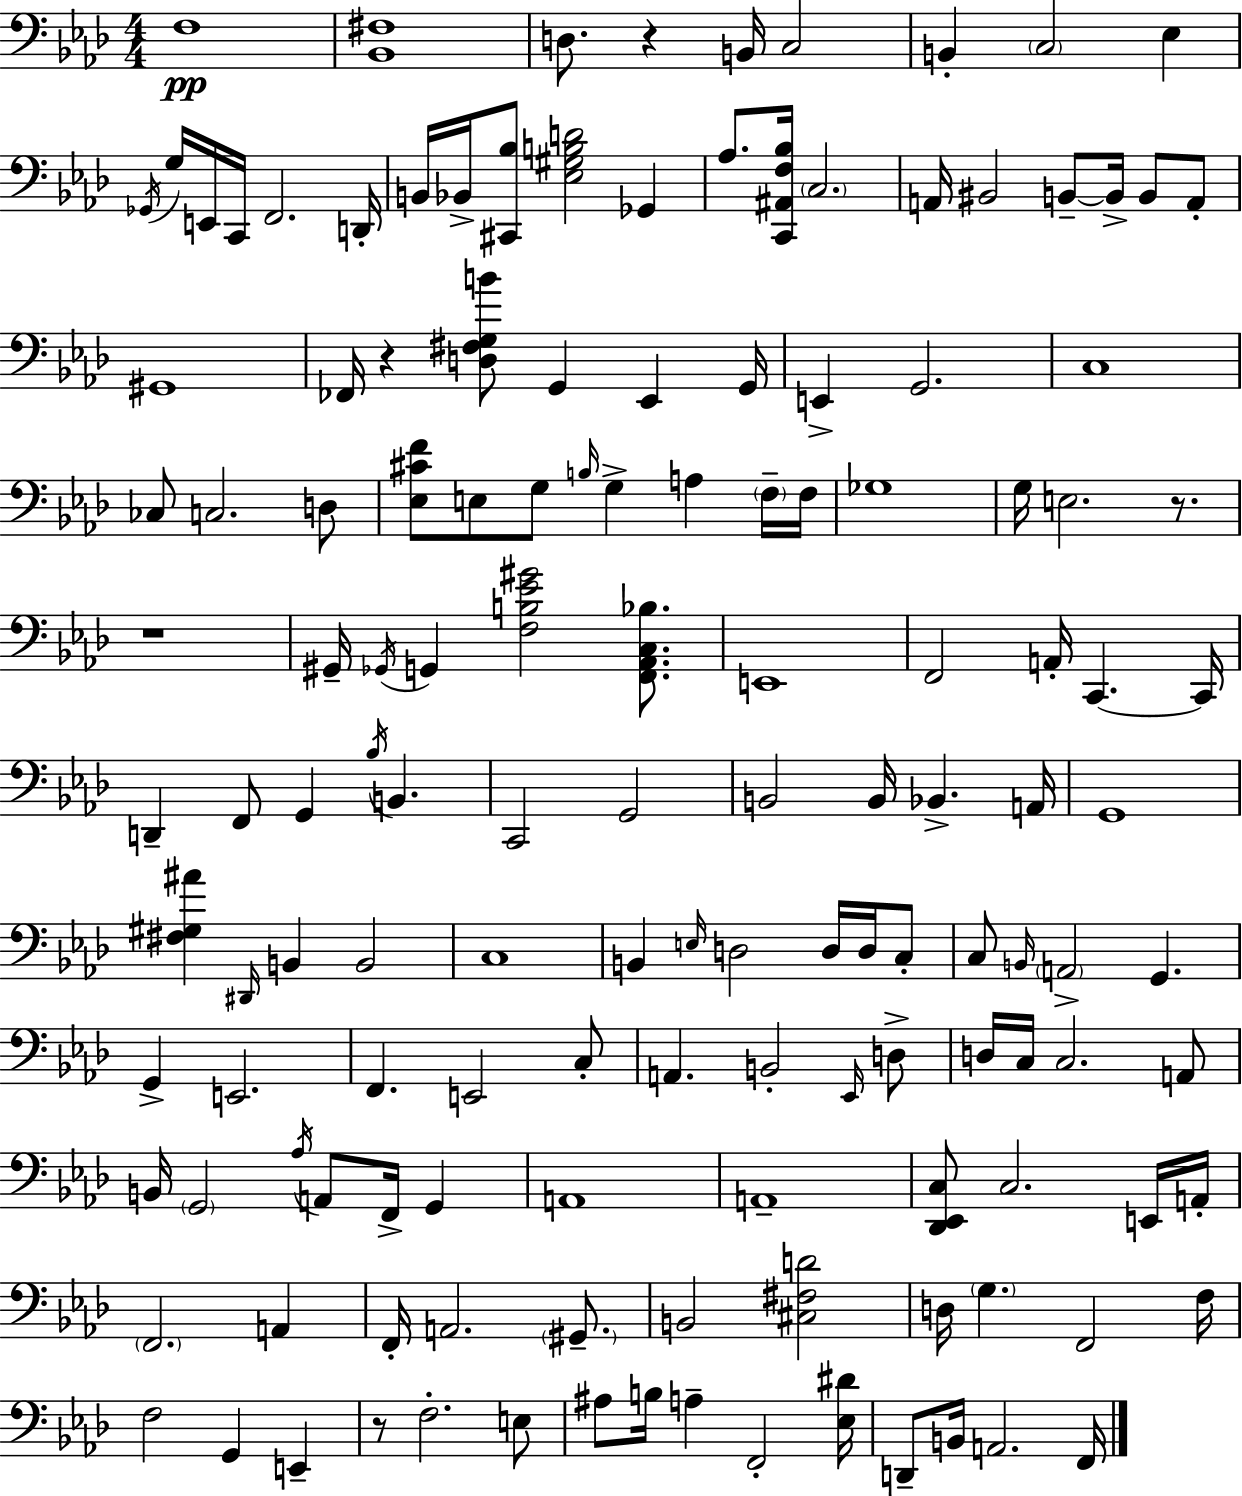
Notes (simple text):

F3/w [Bb2,F#3]/w D3/e. R/q B2/s C3/h B2/q C3/h Eb3/q {Gb2/s} G3/s E2/s C2/s F2/h. D2/s B2/s Bb2/s [C#2,Bb3]/e [Eb3,G#3,B3,D4]/h Gb2/q Ab3/e. [C2,A#2,F3,Bb3]/s C3/h. A2/s B#2/h B2/e B2/s B2/e A2/e G#2/w Fb2/s R/q [D3,F#3,G3,B4]/e G2/q Eb2/q G2/s E2/q G2/h. C3/w Cb3/e C3/h. D3/e [Eb3,C#4,F4]/e E3/e G3/e {B3/s} G3/q A3/q F3/s F3/s Gb3/w G3/s E3/h. R/e. R/w G#2/s {Gb2/s} G2/q [F3,B3,Eb4,G#4]/h [F2,Ab2,C3,Bb3]/e. E2/w F2/h A2/s C2/q. C2/s D2/q F2/e G2/q {Bb3/s} B2/q. C2/h G2/h B2/h B2/s Bb2/q. A2/s G2/w [F#3,G#3,A#4]/q {D#2/s} B2/q B2/h C3/w B2/q {E3/s} D3/h D3/s D3/s C3/e C3/e {B2/s} A2/h G2/q. G2/q E2/h. F2/q. E2/h C3/e A2/q. B2/h {Eb2/s} D3/e D3/s C3/s C3/h. A2/e B2/s G2/h {Ab3/s} A2/e F2/s G2/q A2/w A2/w [Db2,Eb2,C3]/e C3/h. E2/s A2/s F2/h. A2/q F2/s A2/h. G#2/e. B2/h [C#3,F#3,D4]/h D3/s G3/q. F2/h F3/s F3/h G2/q E2/q R/e F3/h. E3/e A#3/e B3/s A3/q F2/h [Eb3,D#4]/s D2/e B2/s A2/h. F2/s